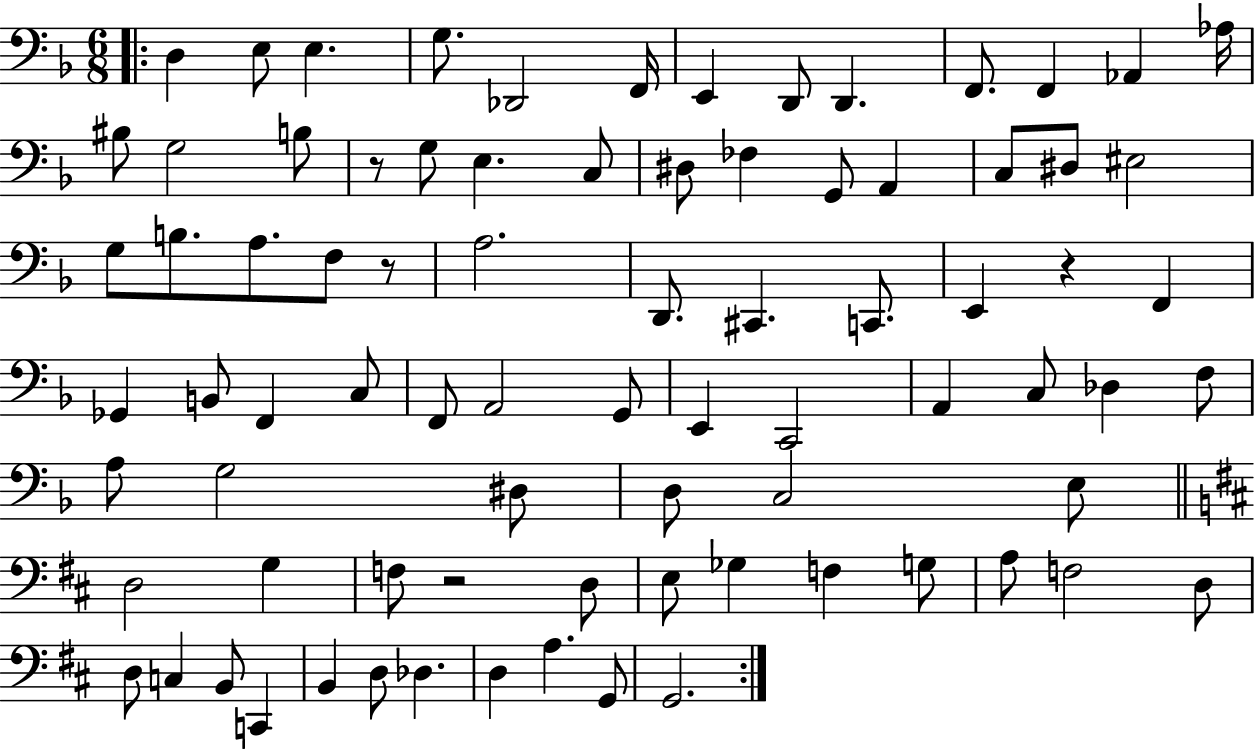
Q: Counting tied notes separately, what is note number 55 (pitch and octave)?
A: E3